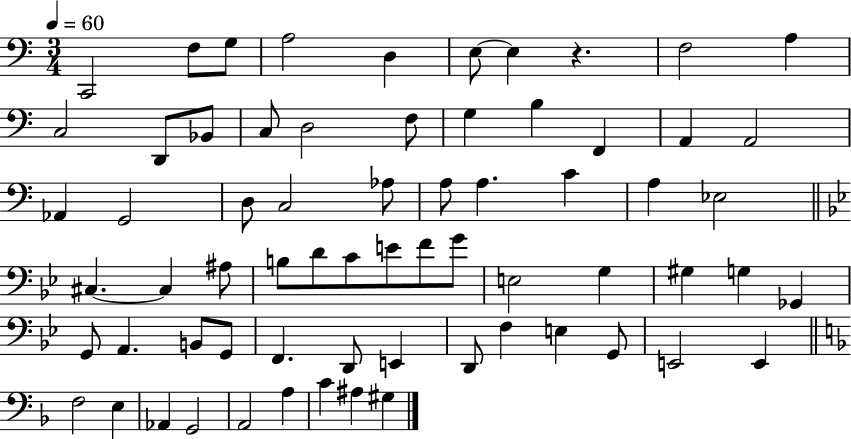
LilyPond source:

{
  \clef bass
  \numericTimeSignature
  \time 3/4
  \key c \major
  \tempo 4 = 60
  c,2 f8 g8 | a2 d4 | e8~ e4 r4. | f2 a4 | \break c2 d,8 bes,8 | c8 d2 f8 | g4 b4 f,4 | a,4 a,2 | \break aes,4 g,2 | d8 c2 aes8 | a8 a4. c'4 | a4 ees2 | \break \bar "||" \break \key bes \major cis4.~ cis4 ais8 | b8 d'8 c'8 e'8 f'8 g'8 | e2 g4 | gis4 g4 ges,4 | \break g,8 a,4. b,8 g,8 | f,4. d,8 e,4 | d,8 f4 e4 g,8 | e,2 e,4 | \break \bar "||" \break \key d \minor f2 e4 | aes,4 g,2 | a,2 a4 | c'4 ais4 gis4 | \break \bar "|."
}